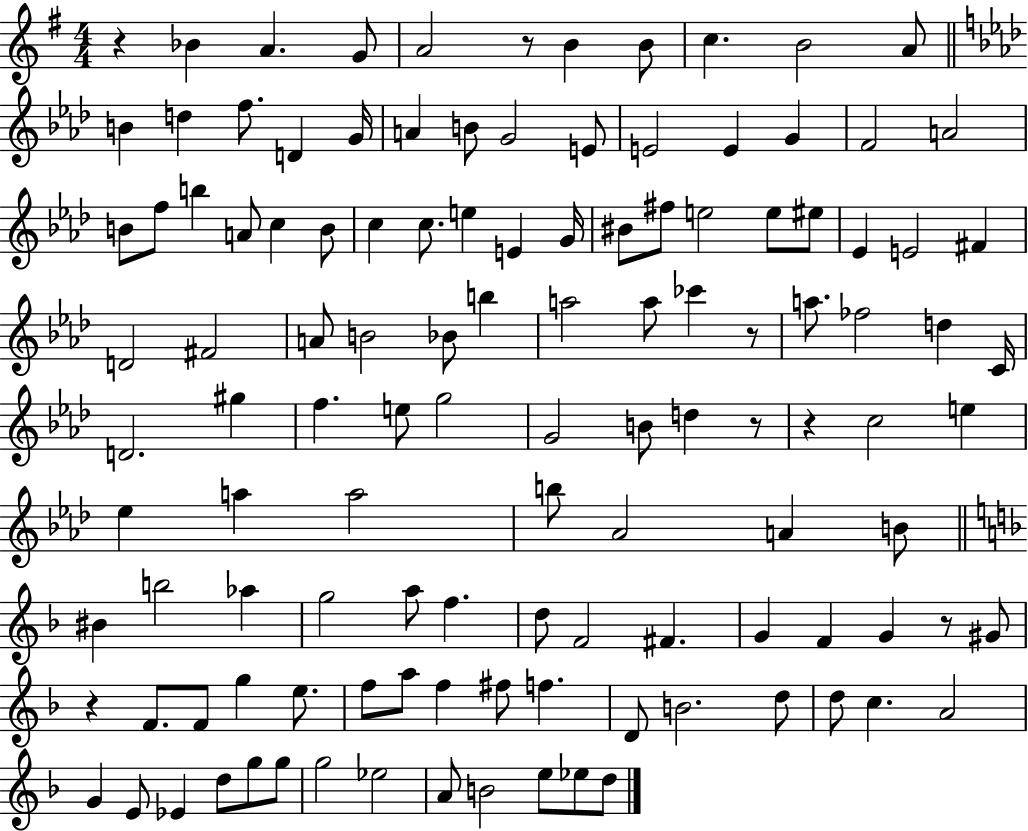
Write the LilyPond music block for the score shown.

{
  \clef treble
  \numericTimeSignature
  \time 4/4
  \key g \major
  r4 bes'4 a'4. g'8 | a'2 r8 b'4 b'8 | c''4. b'2 a'8 | \bar "||" \break \key aes \major b'4 d''4 f''8. d'4 g'16 | a'4 b'8 g'2 e'8 | e'2 e'4 g'4 | f'2 a'2 | \break b'8 f''8 b''4 a'8 c''4 b'8 | c''4 c''8. e''4 e'4 g'16 | bis'8 fis''8 e''2 e''8 eis''8 | ees'4 e'2 fis'4 | \break d'2 fis'2 | a'8 b'2 bes'8 b''4 | a''2 a''8 ces'''4 r8 | a''8. fes''2 d''4 c'16 | \break d'2. gis''4 | f''4. e''8 g''2 | g'2 b'8 d''4 r8 | r4 c''2 e''4 | \break ees''4 a''4 a''2 | b''8 aes'2 a'4 b'8 | \bar "||" \break \key f \major bis'4 b''2 aes''4 | g''2 a''8 f''4. | d''8 f'2 fis'4. | g'4 f'4 g'4 r8 gis'8 | \break r4 f'8. f'8 g''4 e''8. | f''8 a''8 f''4 fis''8 f''4. | d'8 b'2. d''8 | d''8 c''4. a'2 | \break g'4 e'8 ees'4 d''8 g''8 g''8 | g''2 ees''2 | a'8 b'2 e''8 ees''8 d''8 | \bar "|."
}